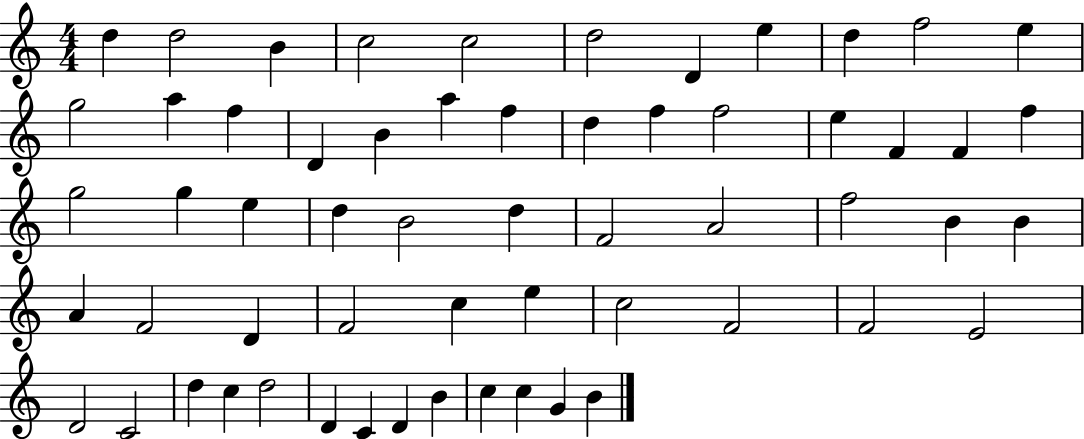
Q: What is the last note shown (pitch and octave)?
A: B4